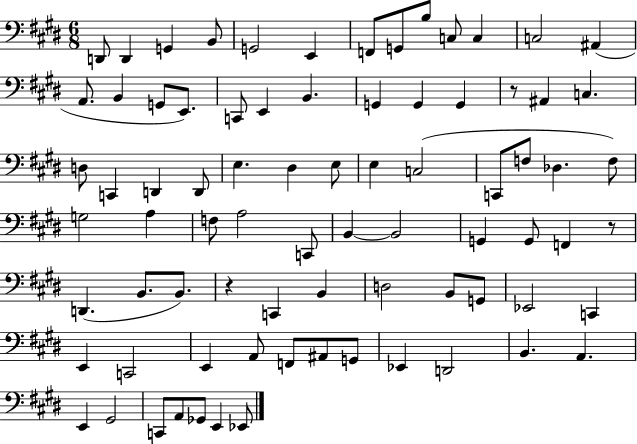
D2/e D2/q G2/q B2/e G2/h E2/q F2/e G2/e B3/e C3/e C3/q C3/h A#2/q A2/e. B2/q G2/e E2/e. C2/e E2/q B2/q. G2/q G2/q G2/q R/e A#2/q C3/q. D3/e C2/q D2/q D2/e E3/q. D#3/q E3/e E3/q C3/h C2/e F3/e Db3/q. F3/e G3/h A3/q F3/e A3/h C2/e B2/q B2/h G2/q G2/e F2/q R/e D2/q. B2/e. B2/e. R/q C2/q B2/q D3/h B2/e G2/e Eb2/h C2/q E2/q C2/h E2/q A2/e F2/e A#2/e G2/e Eb2/q D2/h B2/q. A2/q. E2/q G#2/h C2/e A2/e Gb2/e E2/q Eb2/e